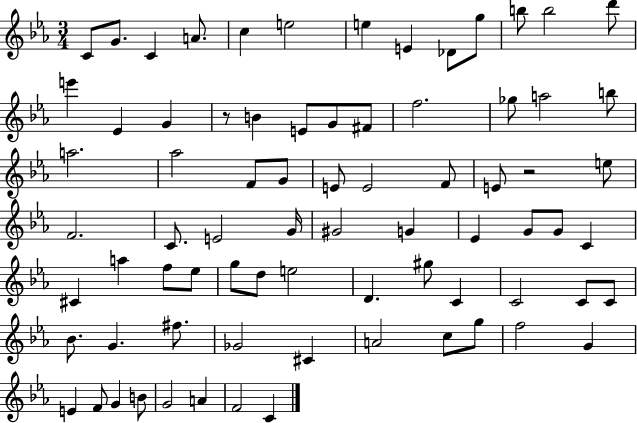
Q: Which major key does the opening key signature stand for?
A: Eb major